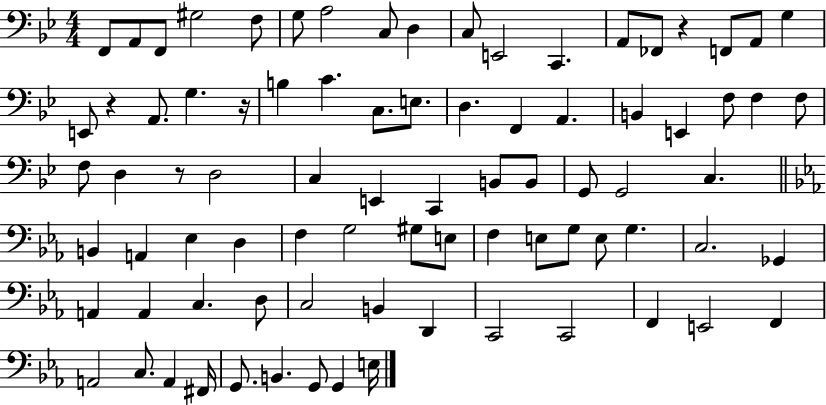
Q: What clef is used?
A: bass